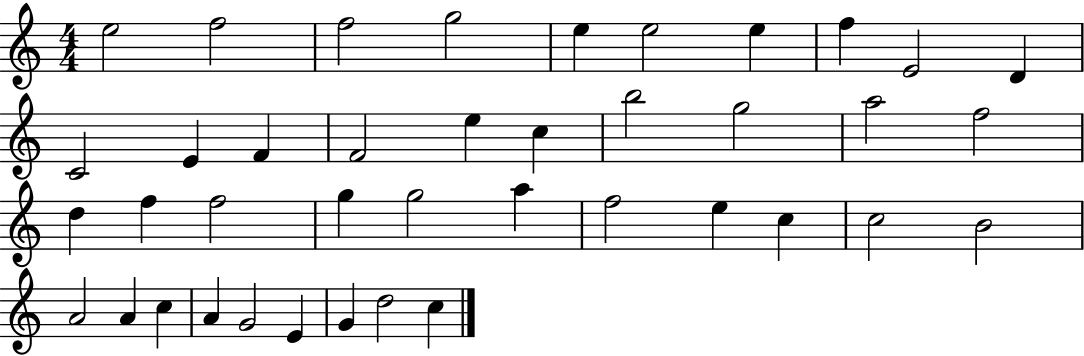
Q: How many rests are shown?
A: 0